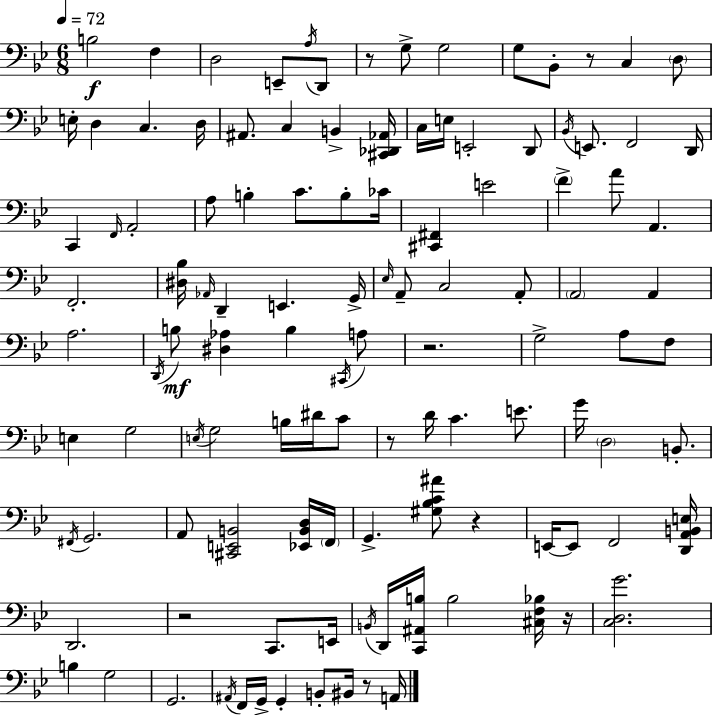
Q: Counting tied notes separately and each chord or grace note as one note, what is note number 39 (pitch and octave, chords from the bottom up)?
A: F4